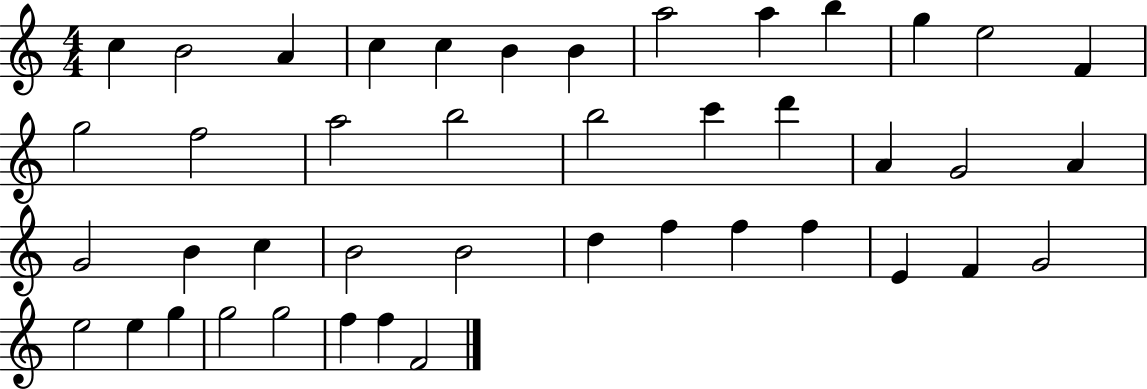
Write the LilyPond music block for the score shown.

{
  \clef treble
  \numericTimeSignature
  \time 4/4
  \key c \major
  c''4 b'2 a'4 | c''4 c''4 b'4 b'4 | a''2 a''4 b''4 | g''4 e''2 f'4 | \break g''2 f''2 | a''2 b''2 | b''2 c'''4 d'''4 | a'4 g'2 a'4 | \break g'2 b'4 c''4 | b'2 b'2 | d''4 f''4 f''4 f''4 | e'4 f'4 g'2 | \break e''2 e''4 g''4 | g''2 g''2 | f''4 f''4 f'2 | \bar "|."
}